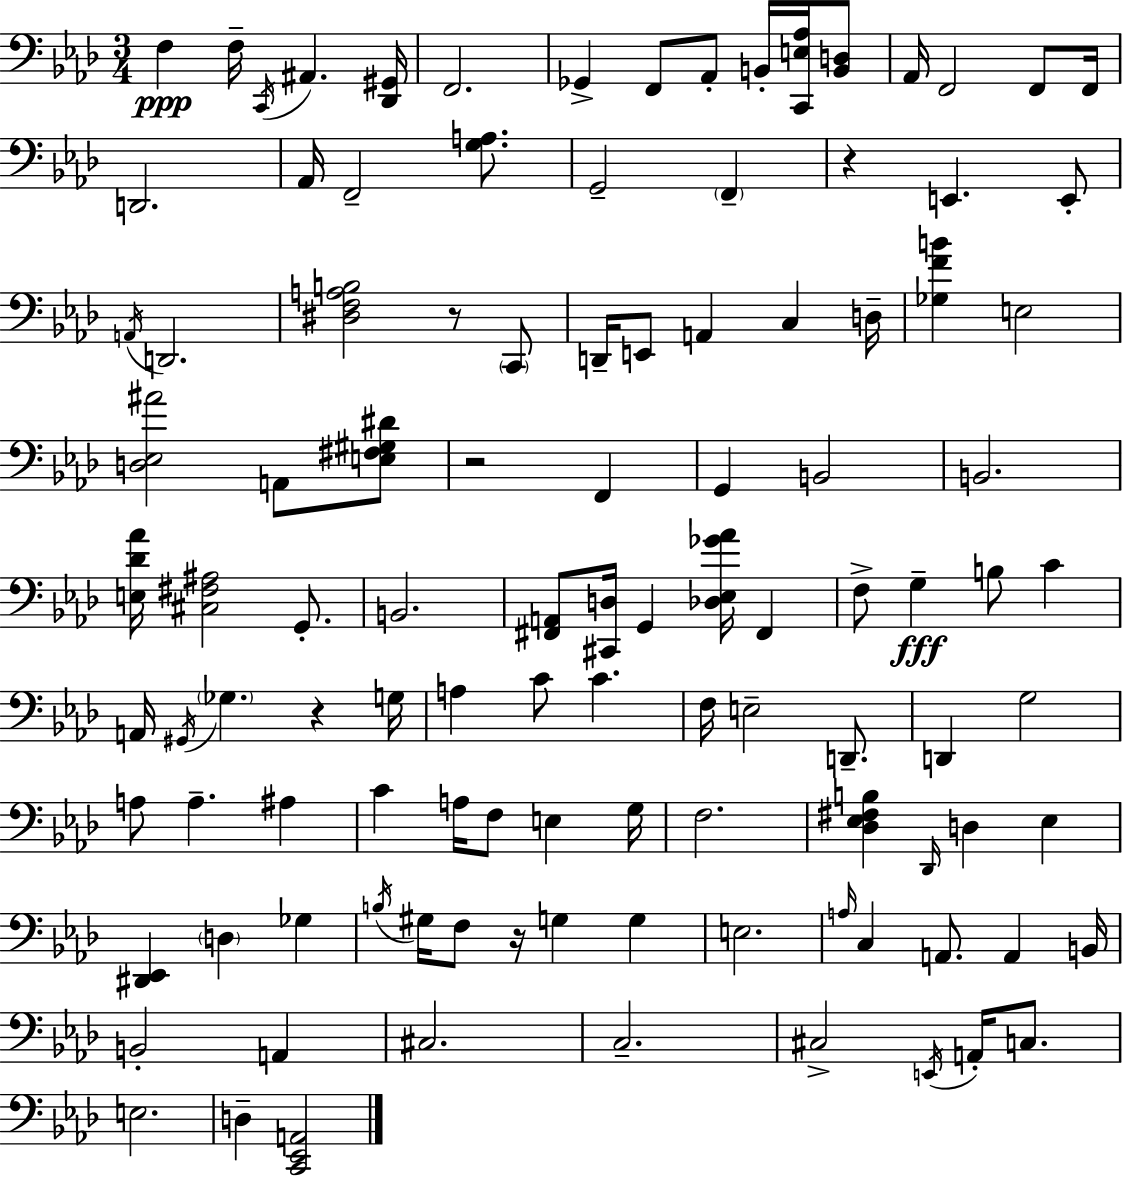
{
  \clef bass
  \numericTimeSignature
  \time 3/4
  \key f \minor
  f4\ppp f16-- \acciaccatura { c,16 } ais,4. <des, gis,>16 | f,2. | ges,4-> f,8 aes,8-. b,16-. <c, e aes>16 <b, d>8 | aes,16 f,2 f,8 f,16 | \break d,2. | aes,16 f,2-- <g a>8. | g,2-- \parenthesize f,4-- | r4 e,4. e,8-. | \break \acciaccatura { a,16 } d,2. | <dis f a b>2 r8 \parenthesize c,8 | d,16-- e,8 a,4 c4 d16-- | <ges f' b'>4 e2 | \break <d ees ais'>2 a,8 <e fis gis dis'>8 | r2 f,4 | g,4 b,2 | b,2. | \break <e des' aes'>16 <cis fis ais>2 g,8.-. | b,2. | <fis, a,>8 <cis, d>16 g,4 <des ees ges' aes'>16 fis,4 | f8-> g4--\fff b8 c'4 | \break a,16 \acciaccatura { gis,16 } \parenthesize ges4. r4 g16 | a4 c'8 c'4. | f16 e2-- d,8.-- | d,4 g2 | \break a8 a4.-- ais4 | c'4 a16 f8 e4 g16 | f2. | <des ees fis b>4 \grace { des,16 } d4 ees4 | \break <dis, ees,>4 \parenthesize d4 ges4 | \acciaccatura { b16 } gis16 f8 r16 g4 g4 | e2. | \grace { a16 } c4 a,8. a,4 b,16 | \break b,2-. a,4 | cis2. | c2.-- | cis2-> \acciaccatura { e,16 } a,16-. c8. | \break e2. | d4-- <c, ees, a,>2 | \bar "|."
}